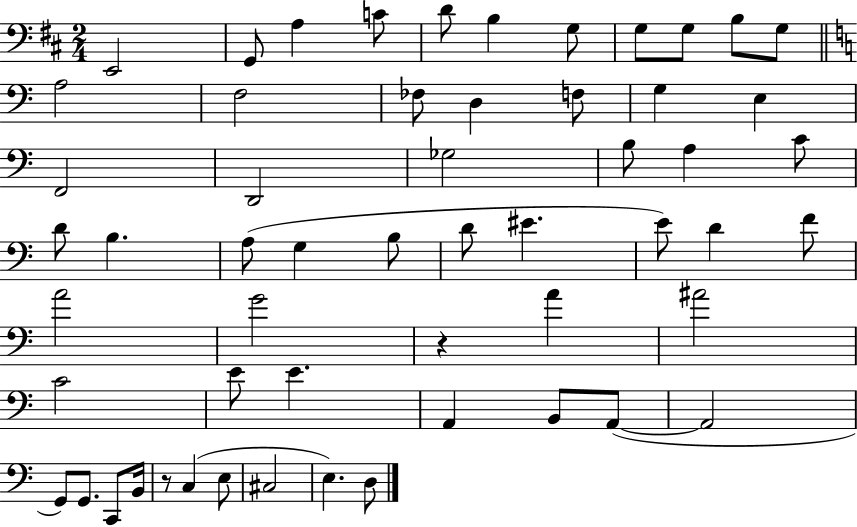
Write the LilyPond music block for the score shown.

{
  \clef bass
  \numericTimeSignature
  \time 2/4
  \key d \major
  e,2 | g,8 a4 c'8 | d'8 b4 g8 | g8 g8 b8 g8 | \break \bar "||" \break \key c \major a2 | f2 | fes8 d4 f8 | g4 e4 | \break f,2 | d,2 | ges2 | b8 a4 c'8 | \break d'8 b4. | a8( g4 b8 | d'8 eis'4. | e'8) d'4 f'8 | \break a'2 | g'2 | r4 a'4 | ais'2 | \break c'2 | e'8 e'4. | a,4 b,8 a,8~( | a,2 | \break g,8) g,8. c,8 b,16 | r8 c4( e8 | cis2 | e4.) d8 | \break \bar "|."
}